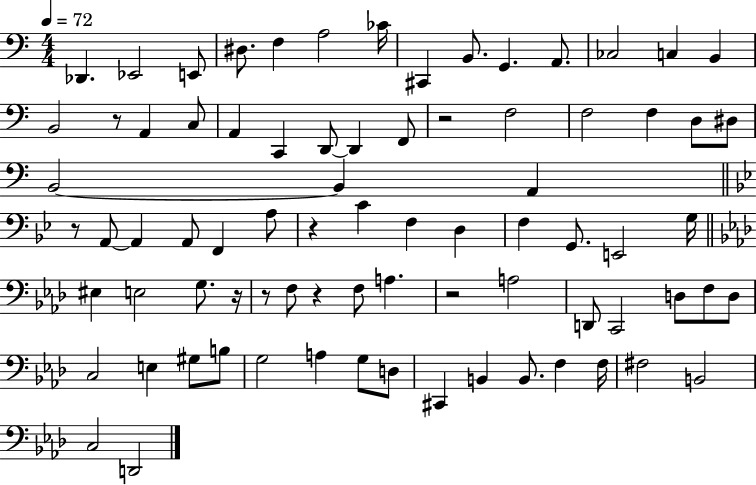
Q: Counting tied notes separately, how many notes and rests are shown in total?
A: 79